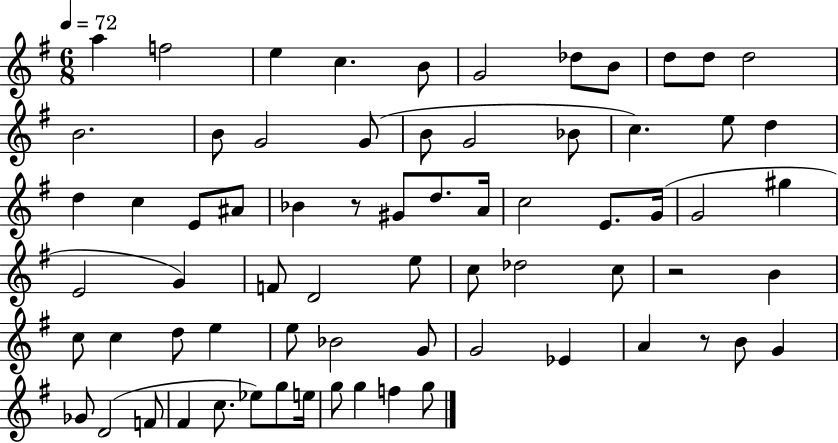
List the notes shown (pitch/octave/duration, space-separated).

A5/q F5/h E5/q C5/q. B4/e G4/h Db5/e B4/e D5/e D5/e D5/h B4/h. B4/e G4/h G4/e B4/e G4/h Bb4/e C5/q. E5/e D5/q D5/q C5/q E4/e A#4/e Bb4/q R/e G#4/e D5/e. A4/s C5/h E4/e. G4/s G4/h G#5/q E4/h G4/q F4/e D4/h E5/e C5/e Db5/h C5/e R/h B4/q C5/e C5/q D5/e E5/q E5/e Bb4/h G4/e G4/h Eb4/q A4/q R/e B4/e G4/q Gb4/e D4/h F4/e F#4/q C5/e. Eb5/e G5/e E5/s G5/e G5/q F5/q G5/e